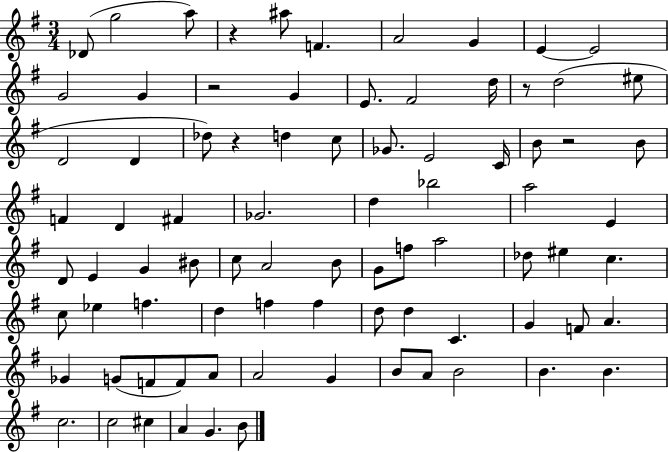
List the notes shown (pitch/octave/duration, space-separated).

Db4/e G5/h A5/e R/q A#5/e F4/q. A4/h G4/q E4/q E4/h G4/h G4/q R/h G4/q E4/e. F#4/h D5/s R/e D5/h E#5/e D4/h D4/q Db5/e R/q D5/q C5/e Gb4/e. E4/h C4/s B4/e R/h B4/e F4/q D4/q F#4/q Gb4/h. D5/q Bb5/h A5/h E4/q D4/e E4/q G4/q B#4/e C5/e A4/h B4/e G4/e F5/e A5/h Db5/e E#5/q C5/q. C5/e Eb5/q F5/q. D5/q F5/q F5/q D5/e D5/q C4/q. G4/q F4/e A4/q. Gb4/q G4/e F4/e F4/e A4/e A4/h G4/q B4/e A4/e B4/h B4/q. B4/q. C5/h. C5/h C#5/q A4/q G4/q. B4/e